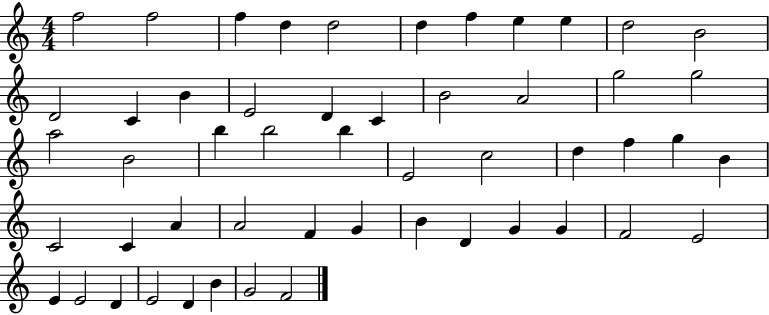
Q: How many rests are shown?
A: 0